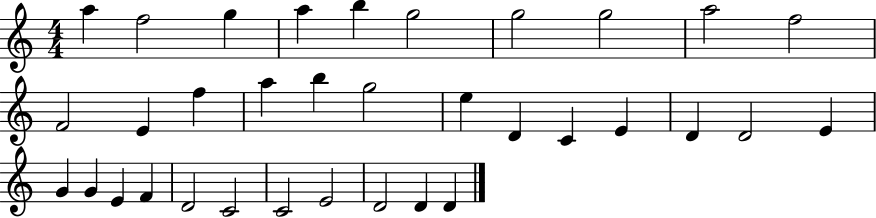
A5/q F5/h G5/q A5/q B5/q G5/h G5/h G5/h A5/h F5/h F4/h E4/q F5/q A5/q B5/q G5/h E5/q D4/q C4/q E4/q D4/q D4/h E4/q G4/q G4/q E4/q F4/q D4/h C4/h C4/h E4/h D4/h D4/q D4/q